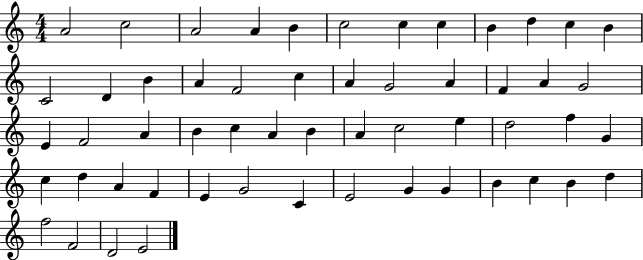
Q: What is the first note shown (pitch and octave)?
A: A4